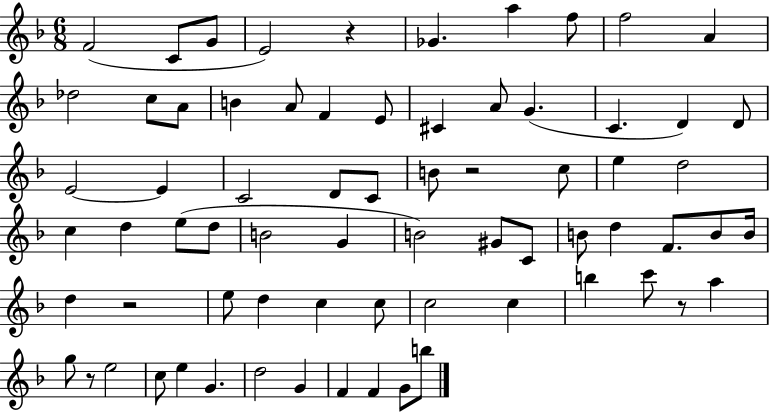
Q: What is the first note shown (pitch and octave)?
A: F4